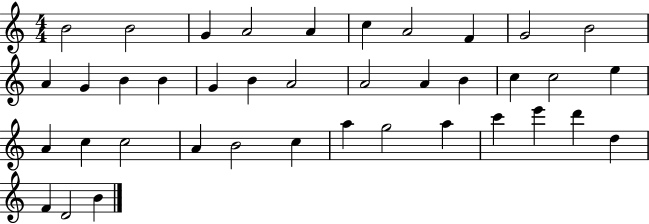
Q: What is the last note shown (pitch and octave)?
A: B4